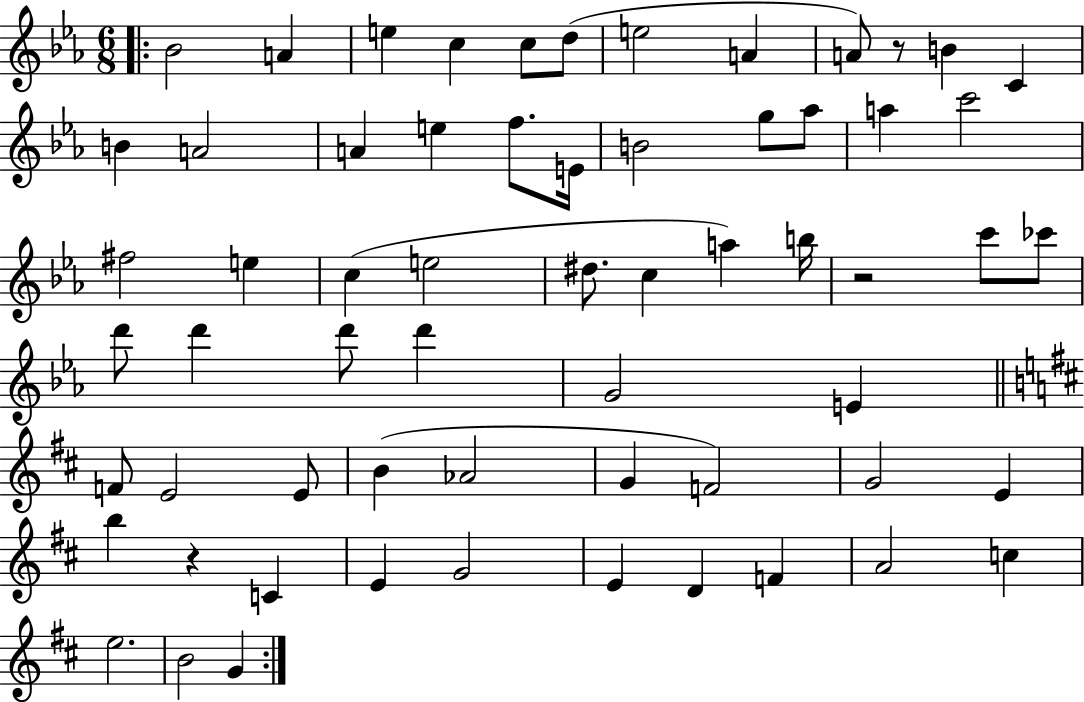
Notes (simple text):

Bb4/h A4/q E5/q C5/q C5/e D5/e E5/h A4/q A4/e R/e B4/q C4/q B4/q A4/h A4/q E5/q F5/e. E4/s B4/h G5/e Ab5/e A5/q C6/h F#5/h E5/q C5/q E5/h D#5/e. C5/q A5/q B5/s R/h C6/e Cb6/e D6/e D6/q D6/e D6/q G4/h E4/q F4/e E4/h E4/e B4/q Ab4/h G4/q F4/h G4/h E4/q B5/q R/q C4/q E4/q G4/h E4/q D4/q F4/q A4/h C5/q E5/h. B4/h G4/q